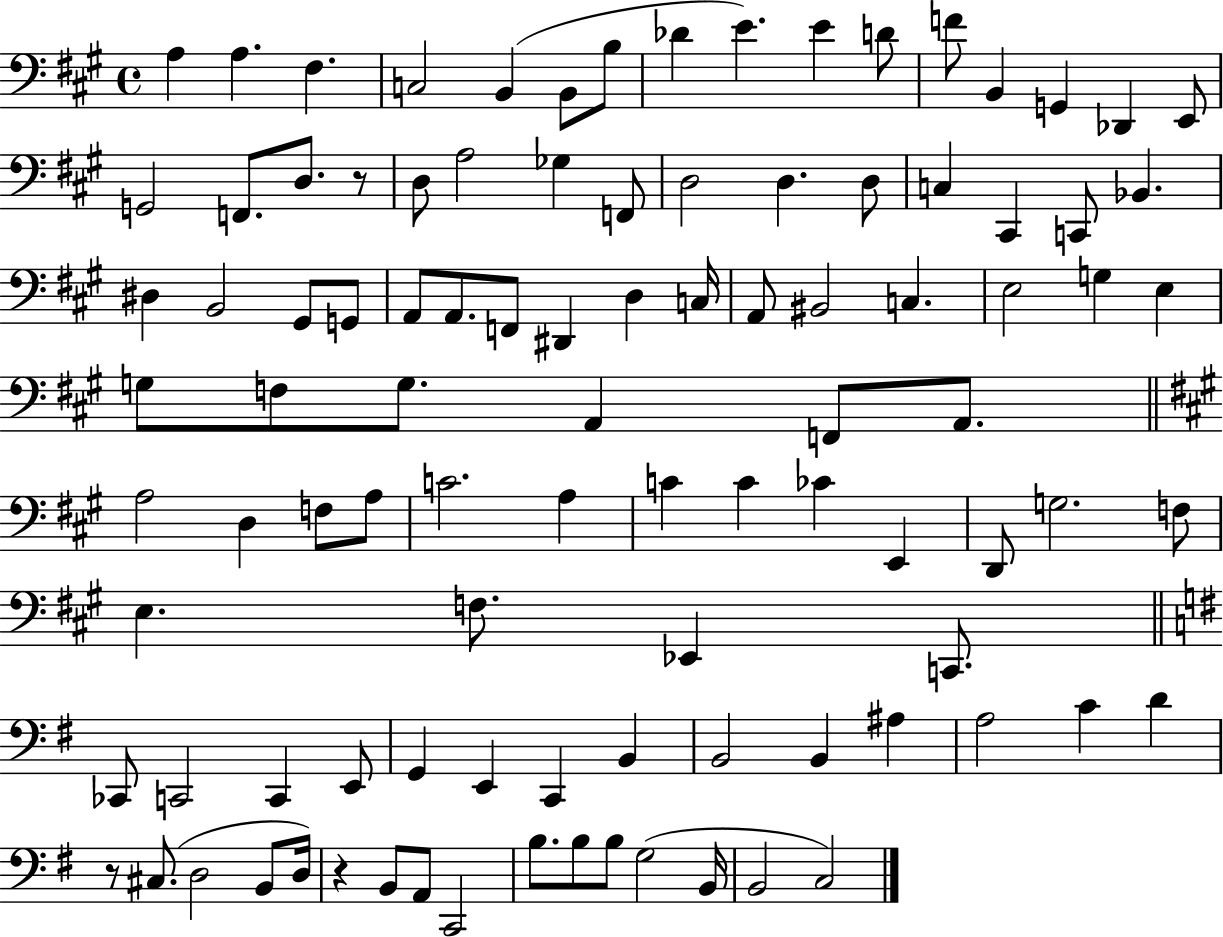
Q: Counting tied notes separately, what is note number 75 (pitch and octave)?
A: E2